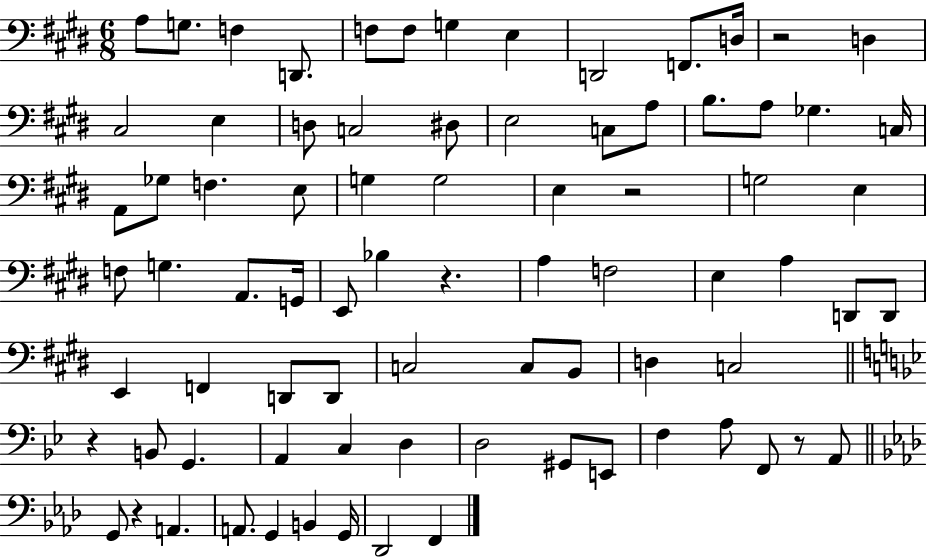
X:1
T:
M:6/8
L:1/8
K:E clef=bass
A, =G,3/2 =F,2 =D,,3/2 | =F, =F, =G,2 E,2 | =D,,4 =F,,3/2 =D,/2 | z4 =D,2 |
C,4 E,2 | =D, =C,4 ^D, | E,4 =C, A, | B,3/2 A, _G,3 =C,/2 |
A,, _G, =F,3 E, | =G,2 =G,4 | E,2 z4 | =G,4 E,2 |
=F, =G,3 A,,3/2 =G,,/2 | E,, _B,2 z3 | A,2 =F,4 | E,2 A,2 =D,, =D,, |
E,,2 =F,,2 =D,, =D,, | =C,4 =C, B,, | =D,2 =C,4 ||
K:Gm clef=bass
z2 =B,, G,,3 | A,,2 C,2 D,2 | D,4 ^G,, =E,, | F,2 A, F,, z A,, ||
K:Ab clef=bass
G,, z2 =A,,3 | =A,,3/2 G,,2 =B,,2 G,,/2 | D,,4 F,,2 |]